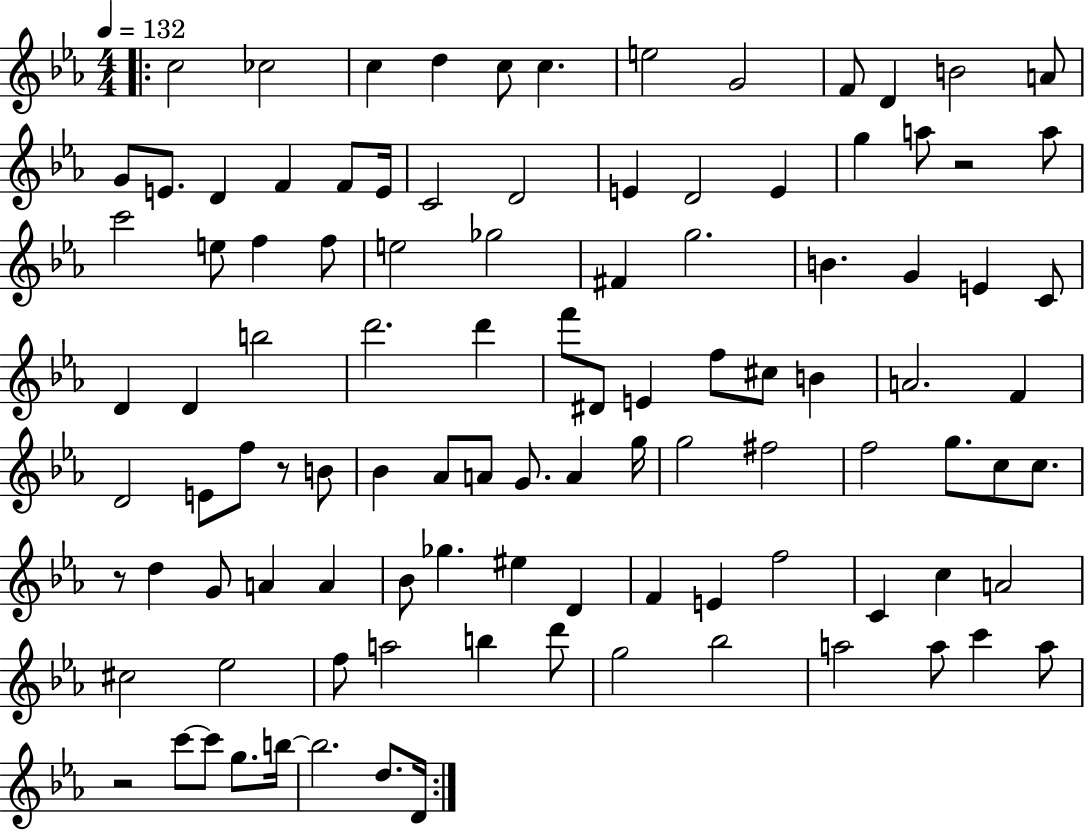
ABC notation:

X:1
T:
M:4/4
L:1/8
Q:1/4=132
K:Eb
|: c4 _c4 | c2 d2 c c3 | =e4 G4 | F D2 =B4 =A |
G =E3/2 D2 F2 F =E/2 | C4 D4 | =E2 D4 =E2 | g2 =a z4 =a |
c'4 =e f2 f | =e4 _g4 | ^F2 g6 | =B3 G2 =E2 C |
D2 D2 =b4 | d'6 d'2 | f' ^D =E2 f ^c =B2 | =A6 F2 |
D4 =E f z =B | B2 A =A G3/2 =A2 g/2 | g4 ^f4 | f4 g3/2 c c3/2 |
z d2 G =A2 =A2 | B _g3 ^e2 D2 | F2 =E2 f4 | C2 c2 =A4 |
^c4 e4 | f =a4 =b2 d' | g4 b4 | =a4 =a c'2 =a |
z4 c'- c' g3/2 =b/2- | =b6 d3/2 D/2 :|